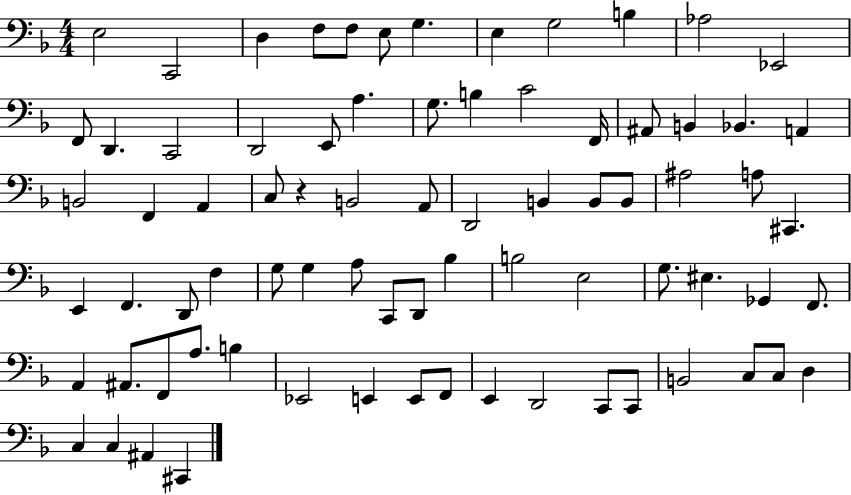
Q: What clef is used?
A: bass